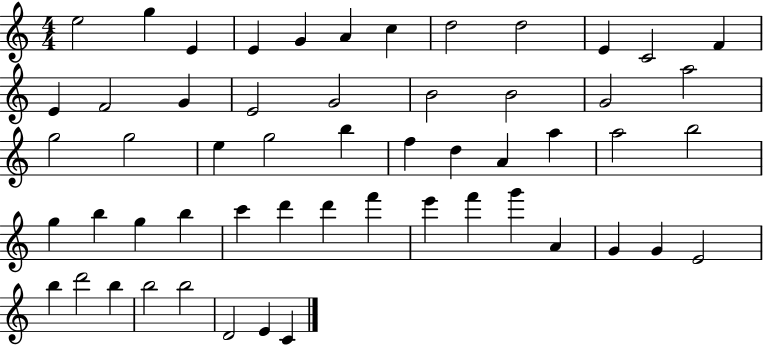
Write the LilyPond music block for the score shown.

{
  \clef treble
  \numericTimeSignature
  \time 4/4
  \key c \major
  e''2 g''4 e'4 | e'4 g'4 a'4 c''4 | d''2 d''2 | e'4 c'2 f'4 | \break e'4 f'2 g'4 | e'2 g'2 | b'2 b'2 | g'2 a''2 | \break g''2 g''2 | e''4 g''2 b''4 | f''4 d''4 a'4 a''4 | a''2 b''2 | \break g''4 b''4 g''4 b''4 | c'''4 d'''4 d'''4 f'''4 | e'''4 f'''4 g'''4 a'4 | g'4 g'4 e'2 | \break b''4 d'''2 b''4 | b''2 b''2 | d'2 e'4 c'4 | \bar "|."
}